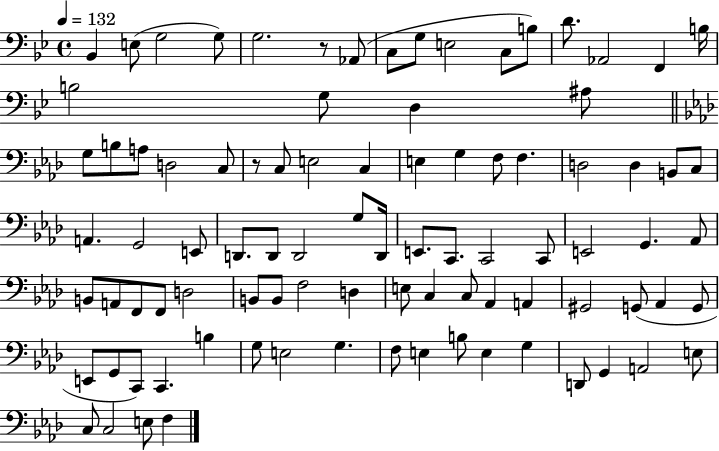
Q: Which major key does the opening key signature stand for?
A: Bb major